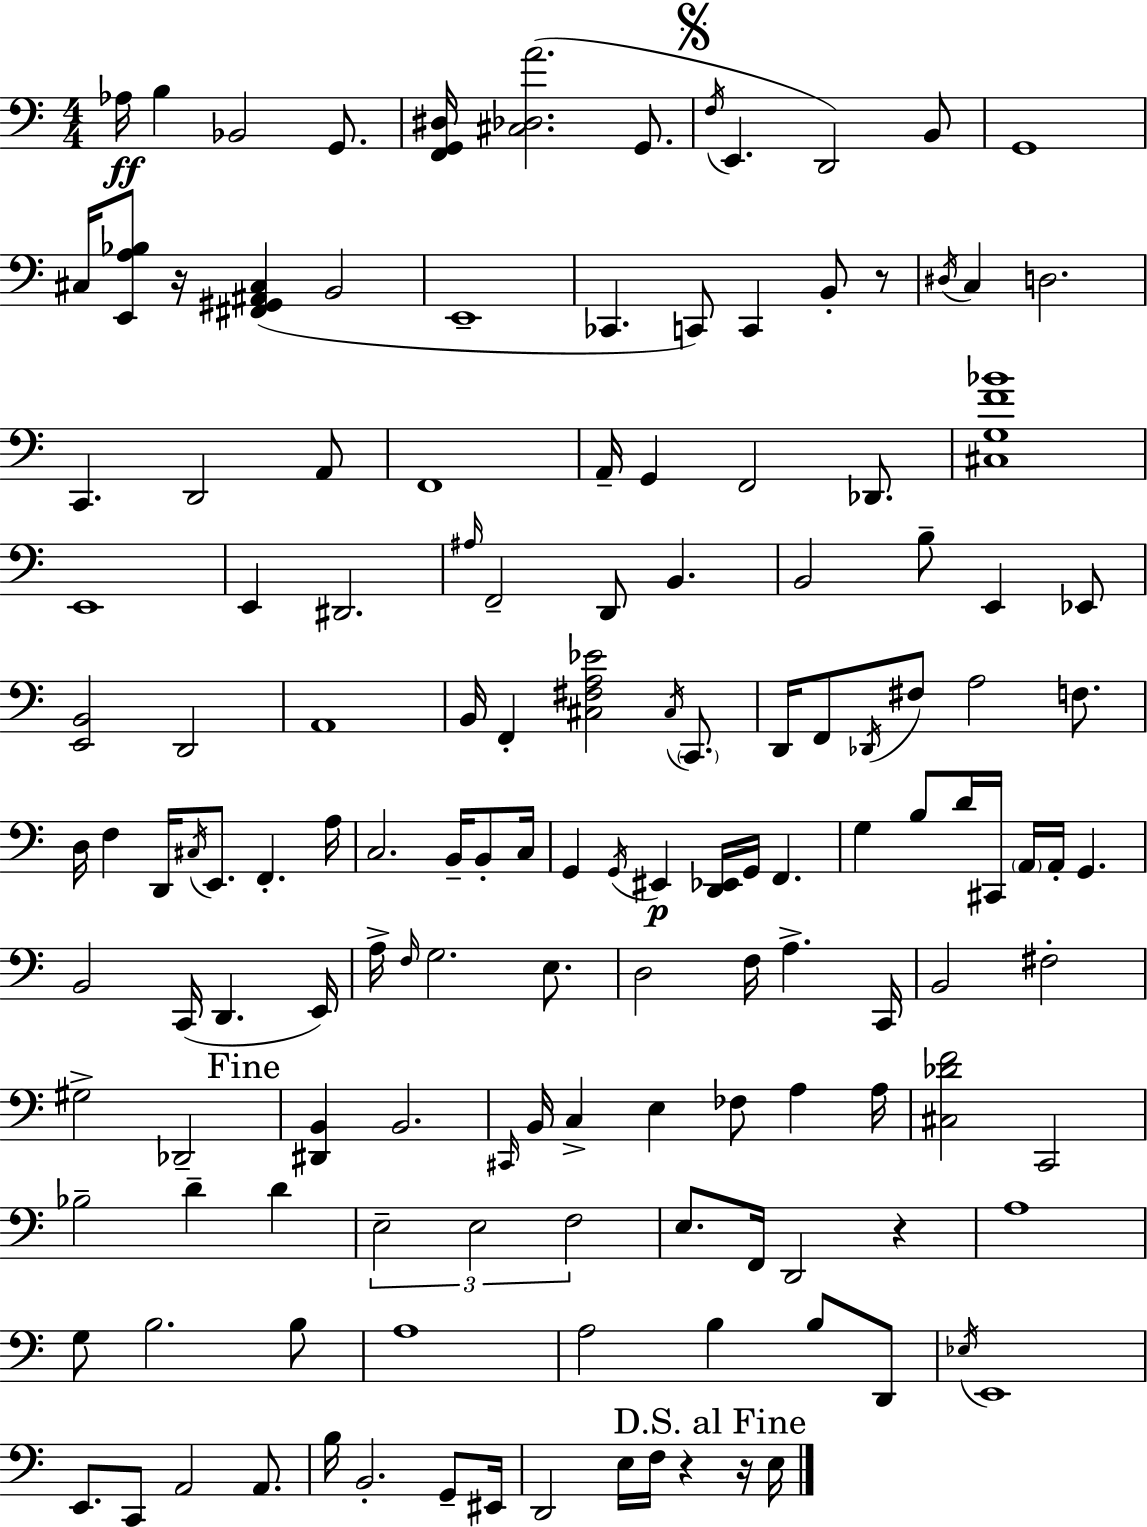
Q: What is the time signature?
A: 4/4